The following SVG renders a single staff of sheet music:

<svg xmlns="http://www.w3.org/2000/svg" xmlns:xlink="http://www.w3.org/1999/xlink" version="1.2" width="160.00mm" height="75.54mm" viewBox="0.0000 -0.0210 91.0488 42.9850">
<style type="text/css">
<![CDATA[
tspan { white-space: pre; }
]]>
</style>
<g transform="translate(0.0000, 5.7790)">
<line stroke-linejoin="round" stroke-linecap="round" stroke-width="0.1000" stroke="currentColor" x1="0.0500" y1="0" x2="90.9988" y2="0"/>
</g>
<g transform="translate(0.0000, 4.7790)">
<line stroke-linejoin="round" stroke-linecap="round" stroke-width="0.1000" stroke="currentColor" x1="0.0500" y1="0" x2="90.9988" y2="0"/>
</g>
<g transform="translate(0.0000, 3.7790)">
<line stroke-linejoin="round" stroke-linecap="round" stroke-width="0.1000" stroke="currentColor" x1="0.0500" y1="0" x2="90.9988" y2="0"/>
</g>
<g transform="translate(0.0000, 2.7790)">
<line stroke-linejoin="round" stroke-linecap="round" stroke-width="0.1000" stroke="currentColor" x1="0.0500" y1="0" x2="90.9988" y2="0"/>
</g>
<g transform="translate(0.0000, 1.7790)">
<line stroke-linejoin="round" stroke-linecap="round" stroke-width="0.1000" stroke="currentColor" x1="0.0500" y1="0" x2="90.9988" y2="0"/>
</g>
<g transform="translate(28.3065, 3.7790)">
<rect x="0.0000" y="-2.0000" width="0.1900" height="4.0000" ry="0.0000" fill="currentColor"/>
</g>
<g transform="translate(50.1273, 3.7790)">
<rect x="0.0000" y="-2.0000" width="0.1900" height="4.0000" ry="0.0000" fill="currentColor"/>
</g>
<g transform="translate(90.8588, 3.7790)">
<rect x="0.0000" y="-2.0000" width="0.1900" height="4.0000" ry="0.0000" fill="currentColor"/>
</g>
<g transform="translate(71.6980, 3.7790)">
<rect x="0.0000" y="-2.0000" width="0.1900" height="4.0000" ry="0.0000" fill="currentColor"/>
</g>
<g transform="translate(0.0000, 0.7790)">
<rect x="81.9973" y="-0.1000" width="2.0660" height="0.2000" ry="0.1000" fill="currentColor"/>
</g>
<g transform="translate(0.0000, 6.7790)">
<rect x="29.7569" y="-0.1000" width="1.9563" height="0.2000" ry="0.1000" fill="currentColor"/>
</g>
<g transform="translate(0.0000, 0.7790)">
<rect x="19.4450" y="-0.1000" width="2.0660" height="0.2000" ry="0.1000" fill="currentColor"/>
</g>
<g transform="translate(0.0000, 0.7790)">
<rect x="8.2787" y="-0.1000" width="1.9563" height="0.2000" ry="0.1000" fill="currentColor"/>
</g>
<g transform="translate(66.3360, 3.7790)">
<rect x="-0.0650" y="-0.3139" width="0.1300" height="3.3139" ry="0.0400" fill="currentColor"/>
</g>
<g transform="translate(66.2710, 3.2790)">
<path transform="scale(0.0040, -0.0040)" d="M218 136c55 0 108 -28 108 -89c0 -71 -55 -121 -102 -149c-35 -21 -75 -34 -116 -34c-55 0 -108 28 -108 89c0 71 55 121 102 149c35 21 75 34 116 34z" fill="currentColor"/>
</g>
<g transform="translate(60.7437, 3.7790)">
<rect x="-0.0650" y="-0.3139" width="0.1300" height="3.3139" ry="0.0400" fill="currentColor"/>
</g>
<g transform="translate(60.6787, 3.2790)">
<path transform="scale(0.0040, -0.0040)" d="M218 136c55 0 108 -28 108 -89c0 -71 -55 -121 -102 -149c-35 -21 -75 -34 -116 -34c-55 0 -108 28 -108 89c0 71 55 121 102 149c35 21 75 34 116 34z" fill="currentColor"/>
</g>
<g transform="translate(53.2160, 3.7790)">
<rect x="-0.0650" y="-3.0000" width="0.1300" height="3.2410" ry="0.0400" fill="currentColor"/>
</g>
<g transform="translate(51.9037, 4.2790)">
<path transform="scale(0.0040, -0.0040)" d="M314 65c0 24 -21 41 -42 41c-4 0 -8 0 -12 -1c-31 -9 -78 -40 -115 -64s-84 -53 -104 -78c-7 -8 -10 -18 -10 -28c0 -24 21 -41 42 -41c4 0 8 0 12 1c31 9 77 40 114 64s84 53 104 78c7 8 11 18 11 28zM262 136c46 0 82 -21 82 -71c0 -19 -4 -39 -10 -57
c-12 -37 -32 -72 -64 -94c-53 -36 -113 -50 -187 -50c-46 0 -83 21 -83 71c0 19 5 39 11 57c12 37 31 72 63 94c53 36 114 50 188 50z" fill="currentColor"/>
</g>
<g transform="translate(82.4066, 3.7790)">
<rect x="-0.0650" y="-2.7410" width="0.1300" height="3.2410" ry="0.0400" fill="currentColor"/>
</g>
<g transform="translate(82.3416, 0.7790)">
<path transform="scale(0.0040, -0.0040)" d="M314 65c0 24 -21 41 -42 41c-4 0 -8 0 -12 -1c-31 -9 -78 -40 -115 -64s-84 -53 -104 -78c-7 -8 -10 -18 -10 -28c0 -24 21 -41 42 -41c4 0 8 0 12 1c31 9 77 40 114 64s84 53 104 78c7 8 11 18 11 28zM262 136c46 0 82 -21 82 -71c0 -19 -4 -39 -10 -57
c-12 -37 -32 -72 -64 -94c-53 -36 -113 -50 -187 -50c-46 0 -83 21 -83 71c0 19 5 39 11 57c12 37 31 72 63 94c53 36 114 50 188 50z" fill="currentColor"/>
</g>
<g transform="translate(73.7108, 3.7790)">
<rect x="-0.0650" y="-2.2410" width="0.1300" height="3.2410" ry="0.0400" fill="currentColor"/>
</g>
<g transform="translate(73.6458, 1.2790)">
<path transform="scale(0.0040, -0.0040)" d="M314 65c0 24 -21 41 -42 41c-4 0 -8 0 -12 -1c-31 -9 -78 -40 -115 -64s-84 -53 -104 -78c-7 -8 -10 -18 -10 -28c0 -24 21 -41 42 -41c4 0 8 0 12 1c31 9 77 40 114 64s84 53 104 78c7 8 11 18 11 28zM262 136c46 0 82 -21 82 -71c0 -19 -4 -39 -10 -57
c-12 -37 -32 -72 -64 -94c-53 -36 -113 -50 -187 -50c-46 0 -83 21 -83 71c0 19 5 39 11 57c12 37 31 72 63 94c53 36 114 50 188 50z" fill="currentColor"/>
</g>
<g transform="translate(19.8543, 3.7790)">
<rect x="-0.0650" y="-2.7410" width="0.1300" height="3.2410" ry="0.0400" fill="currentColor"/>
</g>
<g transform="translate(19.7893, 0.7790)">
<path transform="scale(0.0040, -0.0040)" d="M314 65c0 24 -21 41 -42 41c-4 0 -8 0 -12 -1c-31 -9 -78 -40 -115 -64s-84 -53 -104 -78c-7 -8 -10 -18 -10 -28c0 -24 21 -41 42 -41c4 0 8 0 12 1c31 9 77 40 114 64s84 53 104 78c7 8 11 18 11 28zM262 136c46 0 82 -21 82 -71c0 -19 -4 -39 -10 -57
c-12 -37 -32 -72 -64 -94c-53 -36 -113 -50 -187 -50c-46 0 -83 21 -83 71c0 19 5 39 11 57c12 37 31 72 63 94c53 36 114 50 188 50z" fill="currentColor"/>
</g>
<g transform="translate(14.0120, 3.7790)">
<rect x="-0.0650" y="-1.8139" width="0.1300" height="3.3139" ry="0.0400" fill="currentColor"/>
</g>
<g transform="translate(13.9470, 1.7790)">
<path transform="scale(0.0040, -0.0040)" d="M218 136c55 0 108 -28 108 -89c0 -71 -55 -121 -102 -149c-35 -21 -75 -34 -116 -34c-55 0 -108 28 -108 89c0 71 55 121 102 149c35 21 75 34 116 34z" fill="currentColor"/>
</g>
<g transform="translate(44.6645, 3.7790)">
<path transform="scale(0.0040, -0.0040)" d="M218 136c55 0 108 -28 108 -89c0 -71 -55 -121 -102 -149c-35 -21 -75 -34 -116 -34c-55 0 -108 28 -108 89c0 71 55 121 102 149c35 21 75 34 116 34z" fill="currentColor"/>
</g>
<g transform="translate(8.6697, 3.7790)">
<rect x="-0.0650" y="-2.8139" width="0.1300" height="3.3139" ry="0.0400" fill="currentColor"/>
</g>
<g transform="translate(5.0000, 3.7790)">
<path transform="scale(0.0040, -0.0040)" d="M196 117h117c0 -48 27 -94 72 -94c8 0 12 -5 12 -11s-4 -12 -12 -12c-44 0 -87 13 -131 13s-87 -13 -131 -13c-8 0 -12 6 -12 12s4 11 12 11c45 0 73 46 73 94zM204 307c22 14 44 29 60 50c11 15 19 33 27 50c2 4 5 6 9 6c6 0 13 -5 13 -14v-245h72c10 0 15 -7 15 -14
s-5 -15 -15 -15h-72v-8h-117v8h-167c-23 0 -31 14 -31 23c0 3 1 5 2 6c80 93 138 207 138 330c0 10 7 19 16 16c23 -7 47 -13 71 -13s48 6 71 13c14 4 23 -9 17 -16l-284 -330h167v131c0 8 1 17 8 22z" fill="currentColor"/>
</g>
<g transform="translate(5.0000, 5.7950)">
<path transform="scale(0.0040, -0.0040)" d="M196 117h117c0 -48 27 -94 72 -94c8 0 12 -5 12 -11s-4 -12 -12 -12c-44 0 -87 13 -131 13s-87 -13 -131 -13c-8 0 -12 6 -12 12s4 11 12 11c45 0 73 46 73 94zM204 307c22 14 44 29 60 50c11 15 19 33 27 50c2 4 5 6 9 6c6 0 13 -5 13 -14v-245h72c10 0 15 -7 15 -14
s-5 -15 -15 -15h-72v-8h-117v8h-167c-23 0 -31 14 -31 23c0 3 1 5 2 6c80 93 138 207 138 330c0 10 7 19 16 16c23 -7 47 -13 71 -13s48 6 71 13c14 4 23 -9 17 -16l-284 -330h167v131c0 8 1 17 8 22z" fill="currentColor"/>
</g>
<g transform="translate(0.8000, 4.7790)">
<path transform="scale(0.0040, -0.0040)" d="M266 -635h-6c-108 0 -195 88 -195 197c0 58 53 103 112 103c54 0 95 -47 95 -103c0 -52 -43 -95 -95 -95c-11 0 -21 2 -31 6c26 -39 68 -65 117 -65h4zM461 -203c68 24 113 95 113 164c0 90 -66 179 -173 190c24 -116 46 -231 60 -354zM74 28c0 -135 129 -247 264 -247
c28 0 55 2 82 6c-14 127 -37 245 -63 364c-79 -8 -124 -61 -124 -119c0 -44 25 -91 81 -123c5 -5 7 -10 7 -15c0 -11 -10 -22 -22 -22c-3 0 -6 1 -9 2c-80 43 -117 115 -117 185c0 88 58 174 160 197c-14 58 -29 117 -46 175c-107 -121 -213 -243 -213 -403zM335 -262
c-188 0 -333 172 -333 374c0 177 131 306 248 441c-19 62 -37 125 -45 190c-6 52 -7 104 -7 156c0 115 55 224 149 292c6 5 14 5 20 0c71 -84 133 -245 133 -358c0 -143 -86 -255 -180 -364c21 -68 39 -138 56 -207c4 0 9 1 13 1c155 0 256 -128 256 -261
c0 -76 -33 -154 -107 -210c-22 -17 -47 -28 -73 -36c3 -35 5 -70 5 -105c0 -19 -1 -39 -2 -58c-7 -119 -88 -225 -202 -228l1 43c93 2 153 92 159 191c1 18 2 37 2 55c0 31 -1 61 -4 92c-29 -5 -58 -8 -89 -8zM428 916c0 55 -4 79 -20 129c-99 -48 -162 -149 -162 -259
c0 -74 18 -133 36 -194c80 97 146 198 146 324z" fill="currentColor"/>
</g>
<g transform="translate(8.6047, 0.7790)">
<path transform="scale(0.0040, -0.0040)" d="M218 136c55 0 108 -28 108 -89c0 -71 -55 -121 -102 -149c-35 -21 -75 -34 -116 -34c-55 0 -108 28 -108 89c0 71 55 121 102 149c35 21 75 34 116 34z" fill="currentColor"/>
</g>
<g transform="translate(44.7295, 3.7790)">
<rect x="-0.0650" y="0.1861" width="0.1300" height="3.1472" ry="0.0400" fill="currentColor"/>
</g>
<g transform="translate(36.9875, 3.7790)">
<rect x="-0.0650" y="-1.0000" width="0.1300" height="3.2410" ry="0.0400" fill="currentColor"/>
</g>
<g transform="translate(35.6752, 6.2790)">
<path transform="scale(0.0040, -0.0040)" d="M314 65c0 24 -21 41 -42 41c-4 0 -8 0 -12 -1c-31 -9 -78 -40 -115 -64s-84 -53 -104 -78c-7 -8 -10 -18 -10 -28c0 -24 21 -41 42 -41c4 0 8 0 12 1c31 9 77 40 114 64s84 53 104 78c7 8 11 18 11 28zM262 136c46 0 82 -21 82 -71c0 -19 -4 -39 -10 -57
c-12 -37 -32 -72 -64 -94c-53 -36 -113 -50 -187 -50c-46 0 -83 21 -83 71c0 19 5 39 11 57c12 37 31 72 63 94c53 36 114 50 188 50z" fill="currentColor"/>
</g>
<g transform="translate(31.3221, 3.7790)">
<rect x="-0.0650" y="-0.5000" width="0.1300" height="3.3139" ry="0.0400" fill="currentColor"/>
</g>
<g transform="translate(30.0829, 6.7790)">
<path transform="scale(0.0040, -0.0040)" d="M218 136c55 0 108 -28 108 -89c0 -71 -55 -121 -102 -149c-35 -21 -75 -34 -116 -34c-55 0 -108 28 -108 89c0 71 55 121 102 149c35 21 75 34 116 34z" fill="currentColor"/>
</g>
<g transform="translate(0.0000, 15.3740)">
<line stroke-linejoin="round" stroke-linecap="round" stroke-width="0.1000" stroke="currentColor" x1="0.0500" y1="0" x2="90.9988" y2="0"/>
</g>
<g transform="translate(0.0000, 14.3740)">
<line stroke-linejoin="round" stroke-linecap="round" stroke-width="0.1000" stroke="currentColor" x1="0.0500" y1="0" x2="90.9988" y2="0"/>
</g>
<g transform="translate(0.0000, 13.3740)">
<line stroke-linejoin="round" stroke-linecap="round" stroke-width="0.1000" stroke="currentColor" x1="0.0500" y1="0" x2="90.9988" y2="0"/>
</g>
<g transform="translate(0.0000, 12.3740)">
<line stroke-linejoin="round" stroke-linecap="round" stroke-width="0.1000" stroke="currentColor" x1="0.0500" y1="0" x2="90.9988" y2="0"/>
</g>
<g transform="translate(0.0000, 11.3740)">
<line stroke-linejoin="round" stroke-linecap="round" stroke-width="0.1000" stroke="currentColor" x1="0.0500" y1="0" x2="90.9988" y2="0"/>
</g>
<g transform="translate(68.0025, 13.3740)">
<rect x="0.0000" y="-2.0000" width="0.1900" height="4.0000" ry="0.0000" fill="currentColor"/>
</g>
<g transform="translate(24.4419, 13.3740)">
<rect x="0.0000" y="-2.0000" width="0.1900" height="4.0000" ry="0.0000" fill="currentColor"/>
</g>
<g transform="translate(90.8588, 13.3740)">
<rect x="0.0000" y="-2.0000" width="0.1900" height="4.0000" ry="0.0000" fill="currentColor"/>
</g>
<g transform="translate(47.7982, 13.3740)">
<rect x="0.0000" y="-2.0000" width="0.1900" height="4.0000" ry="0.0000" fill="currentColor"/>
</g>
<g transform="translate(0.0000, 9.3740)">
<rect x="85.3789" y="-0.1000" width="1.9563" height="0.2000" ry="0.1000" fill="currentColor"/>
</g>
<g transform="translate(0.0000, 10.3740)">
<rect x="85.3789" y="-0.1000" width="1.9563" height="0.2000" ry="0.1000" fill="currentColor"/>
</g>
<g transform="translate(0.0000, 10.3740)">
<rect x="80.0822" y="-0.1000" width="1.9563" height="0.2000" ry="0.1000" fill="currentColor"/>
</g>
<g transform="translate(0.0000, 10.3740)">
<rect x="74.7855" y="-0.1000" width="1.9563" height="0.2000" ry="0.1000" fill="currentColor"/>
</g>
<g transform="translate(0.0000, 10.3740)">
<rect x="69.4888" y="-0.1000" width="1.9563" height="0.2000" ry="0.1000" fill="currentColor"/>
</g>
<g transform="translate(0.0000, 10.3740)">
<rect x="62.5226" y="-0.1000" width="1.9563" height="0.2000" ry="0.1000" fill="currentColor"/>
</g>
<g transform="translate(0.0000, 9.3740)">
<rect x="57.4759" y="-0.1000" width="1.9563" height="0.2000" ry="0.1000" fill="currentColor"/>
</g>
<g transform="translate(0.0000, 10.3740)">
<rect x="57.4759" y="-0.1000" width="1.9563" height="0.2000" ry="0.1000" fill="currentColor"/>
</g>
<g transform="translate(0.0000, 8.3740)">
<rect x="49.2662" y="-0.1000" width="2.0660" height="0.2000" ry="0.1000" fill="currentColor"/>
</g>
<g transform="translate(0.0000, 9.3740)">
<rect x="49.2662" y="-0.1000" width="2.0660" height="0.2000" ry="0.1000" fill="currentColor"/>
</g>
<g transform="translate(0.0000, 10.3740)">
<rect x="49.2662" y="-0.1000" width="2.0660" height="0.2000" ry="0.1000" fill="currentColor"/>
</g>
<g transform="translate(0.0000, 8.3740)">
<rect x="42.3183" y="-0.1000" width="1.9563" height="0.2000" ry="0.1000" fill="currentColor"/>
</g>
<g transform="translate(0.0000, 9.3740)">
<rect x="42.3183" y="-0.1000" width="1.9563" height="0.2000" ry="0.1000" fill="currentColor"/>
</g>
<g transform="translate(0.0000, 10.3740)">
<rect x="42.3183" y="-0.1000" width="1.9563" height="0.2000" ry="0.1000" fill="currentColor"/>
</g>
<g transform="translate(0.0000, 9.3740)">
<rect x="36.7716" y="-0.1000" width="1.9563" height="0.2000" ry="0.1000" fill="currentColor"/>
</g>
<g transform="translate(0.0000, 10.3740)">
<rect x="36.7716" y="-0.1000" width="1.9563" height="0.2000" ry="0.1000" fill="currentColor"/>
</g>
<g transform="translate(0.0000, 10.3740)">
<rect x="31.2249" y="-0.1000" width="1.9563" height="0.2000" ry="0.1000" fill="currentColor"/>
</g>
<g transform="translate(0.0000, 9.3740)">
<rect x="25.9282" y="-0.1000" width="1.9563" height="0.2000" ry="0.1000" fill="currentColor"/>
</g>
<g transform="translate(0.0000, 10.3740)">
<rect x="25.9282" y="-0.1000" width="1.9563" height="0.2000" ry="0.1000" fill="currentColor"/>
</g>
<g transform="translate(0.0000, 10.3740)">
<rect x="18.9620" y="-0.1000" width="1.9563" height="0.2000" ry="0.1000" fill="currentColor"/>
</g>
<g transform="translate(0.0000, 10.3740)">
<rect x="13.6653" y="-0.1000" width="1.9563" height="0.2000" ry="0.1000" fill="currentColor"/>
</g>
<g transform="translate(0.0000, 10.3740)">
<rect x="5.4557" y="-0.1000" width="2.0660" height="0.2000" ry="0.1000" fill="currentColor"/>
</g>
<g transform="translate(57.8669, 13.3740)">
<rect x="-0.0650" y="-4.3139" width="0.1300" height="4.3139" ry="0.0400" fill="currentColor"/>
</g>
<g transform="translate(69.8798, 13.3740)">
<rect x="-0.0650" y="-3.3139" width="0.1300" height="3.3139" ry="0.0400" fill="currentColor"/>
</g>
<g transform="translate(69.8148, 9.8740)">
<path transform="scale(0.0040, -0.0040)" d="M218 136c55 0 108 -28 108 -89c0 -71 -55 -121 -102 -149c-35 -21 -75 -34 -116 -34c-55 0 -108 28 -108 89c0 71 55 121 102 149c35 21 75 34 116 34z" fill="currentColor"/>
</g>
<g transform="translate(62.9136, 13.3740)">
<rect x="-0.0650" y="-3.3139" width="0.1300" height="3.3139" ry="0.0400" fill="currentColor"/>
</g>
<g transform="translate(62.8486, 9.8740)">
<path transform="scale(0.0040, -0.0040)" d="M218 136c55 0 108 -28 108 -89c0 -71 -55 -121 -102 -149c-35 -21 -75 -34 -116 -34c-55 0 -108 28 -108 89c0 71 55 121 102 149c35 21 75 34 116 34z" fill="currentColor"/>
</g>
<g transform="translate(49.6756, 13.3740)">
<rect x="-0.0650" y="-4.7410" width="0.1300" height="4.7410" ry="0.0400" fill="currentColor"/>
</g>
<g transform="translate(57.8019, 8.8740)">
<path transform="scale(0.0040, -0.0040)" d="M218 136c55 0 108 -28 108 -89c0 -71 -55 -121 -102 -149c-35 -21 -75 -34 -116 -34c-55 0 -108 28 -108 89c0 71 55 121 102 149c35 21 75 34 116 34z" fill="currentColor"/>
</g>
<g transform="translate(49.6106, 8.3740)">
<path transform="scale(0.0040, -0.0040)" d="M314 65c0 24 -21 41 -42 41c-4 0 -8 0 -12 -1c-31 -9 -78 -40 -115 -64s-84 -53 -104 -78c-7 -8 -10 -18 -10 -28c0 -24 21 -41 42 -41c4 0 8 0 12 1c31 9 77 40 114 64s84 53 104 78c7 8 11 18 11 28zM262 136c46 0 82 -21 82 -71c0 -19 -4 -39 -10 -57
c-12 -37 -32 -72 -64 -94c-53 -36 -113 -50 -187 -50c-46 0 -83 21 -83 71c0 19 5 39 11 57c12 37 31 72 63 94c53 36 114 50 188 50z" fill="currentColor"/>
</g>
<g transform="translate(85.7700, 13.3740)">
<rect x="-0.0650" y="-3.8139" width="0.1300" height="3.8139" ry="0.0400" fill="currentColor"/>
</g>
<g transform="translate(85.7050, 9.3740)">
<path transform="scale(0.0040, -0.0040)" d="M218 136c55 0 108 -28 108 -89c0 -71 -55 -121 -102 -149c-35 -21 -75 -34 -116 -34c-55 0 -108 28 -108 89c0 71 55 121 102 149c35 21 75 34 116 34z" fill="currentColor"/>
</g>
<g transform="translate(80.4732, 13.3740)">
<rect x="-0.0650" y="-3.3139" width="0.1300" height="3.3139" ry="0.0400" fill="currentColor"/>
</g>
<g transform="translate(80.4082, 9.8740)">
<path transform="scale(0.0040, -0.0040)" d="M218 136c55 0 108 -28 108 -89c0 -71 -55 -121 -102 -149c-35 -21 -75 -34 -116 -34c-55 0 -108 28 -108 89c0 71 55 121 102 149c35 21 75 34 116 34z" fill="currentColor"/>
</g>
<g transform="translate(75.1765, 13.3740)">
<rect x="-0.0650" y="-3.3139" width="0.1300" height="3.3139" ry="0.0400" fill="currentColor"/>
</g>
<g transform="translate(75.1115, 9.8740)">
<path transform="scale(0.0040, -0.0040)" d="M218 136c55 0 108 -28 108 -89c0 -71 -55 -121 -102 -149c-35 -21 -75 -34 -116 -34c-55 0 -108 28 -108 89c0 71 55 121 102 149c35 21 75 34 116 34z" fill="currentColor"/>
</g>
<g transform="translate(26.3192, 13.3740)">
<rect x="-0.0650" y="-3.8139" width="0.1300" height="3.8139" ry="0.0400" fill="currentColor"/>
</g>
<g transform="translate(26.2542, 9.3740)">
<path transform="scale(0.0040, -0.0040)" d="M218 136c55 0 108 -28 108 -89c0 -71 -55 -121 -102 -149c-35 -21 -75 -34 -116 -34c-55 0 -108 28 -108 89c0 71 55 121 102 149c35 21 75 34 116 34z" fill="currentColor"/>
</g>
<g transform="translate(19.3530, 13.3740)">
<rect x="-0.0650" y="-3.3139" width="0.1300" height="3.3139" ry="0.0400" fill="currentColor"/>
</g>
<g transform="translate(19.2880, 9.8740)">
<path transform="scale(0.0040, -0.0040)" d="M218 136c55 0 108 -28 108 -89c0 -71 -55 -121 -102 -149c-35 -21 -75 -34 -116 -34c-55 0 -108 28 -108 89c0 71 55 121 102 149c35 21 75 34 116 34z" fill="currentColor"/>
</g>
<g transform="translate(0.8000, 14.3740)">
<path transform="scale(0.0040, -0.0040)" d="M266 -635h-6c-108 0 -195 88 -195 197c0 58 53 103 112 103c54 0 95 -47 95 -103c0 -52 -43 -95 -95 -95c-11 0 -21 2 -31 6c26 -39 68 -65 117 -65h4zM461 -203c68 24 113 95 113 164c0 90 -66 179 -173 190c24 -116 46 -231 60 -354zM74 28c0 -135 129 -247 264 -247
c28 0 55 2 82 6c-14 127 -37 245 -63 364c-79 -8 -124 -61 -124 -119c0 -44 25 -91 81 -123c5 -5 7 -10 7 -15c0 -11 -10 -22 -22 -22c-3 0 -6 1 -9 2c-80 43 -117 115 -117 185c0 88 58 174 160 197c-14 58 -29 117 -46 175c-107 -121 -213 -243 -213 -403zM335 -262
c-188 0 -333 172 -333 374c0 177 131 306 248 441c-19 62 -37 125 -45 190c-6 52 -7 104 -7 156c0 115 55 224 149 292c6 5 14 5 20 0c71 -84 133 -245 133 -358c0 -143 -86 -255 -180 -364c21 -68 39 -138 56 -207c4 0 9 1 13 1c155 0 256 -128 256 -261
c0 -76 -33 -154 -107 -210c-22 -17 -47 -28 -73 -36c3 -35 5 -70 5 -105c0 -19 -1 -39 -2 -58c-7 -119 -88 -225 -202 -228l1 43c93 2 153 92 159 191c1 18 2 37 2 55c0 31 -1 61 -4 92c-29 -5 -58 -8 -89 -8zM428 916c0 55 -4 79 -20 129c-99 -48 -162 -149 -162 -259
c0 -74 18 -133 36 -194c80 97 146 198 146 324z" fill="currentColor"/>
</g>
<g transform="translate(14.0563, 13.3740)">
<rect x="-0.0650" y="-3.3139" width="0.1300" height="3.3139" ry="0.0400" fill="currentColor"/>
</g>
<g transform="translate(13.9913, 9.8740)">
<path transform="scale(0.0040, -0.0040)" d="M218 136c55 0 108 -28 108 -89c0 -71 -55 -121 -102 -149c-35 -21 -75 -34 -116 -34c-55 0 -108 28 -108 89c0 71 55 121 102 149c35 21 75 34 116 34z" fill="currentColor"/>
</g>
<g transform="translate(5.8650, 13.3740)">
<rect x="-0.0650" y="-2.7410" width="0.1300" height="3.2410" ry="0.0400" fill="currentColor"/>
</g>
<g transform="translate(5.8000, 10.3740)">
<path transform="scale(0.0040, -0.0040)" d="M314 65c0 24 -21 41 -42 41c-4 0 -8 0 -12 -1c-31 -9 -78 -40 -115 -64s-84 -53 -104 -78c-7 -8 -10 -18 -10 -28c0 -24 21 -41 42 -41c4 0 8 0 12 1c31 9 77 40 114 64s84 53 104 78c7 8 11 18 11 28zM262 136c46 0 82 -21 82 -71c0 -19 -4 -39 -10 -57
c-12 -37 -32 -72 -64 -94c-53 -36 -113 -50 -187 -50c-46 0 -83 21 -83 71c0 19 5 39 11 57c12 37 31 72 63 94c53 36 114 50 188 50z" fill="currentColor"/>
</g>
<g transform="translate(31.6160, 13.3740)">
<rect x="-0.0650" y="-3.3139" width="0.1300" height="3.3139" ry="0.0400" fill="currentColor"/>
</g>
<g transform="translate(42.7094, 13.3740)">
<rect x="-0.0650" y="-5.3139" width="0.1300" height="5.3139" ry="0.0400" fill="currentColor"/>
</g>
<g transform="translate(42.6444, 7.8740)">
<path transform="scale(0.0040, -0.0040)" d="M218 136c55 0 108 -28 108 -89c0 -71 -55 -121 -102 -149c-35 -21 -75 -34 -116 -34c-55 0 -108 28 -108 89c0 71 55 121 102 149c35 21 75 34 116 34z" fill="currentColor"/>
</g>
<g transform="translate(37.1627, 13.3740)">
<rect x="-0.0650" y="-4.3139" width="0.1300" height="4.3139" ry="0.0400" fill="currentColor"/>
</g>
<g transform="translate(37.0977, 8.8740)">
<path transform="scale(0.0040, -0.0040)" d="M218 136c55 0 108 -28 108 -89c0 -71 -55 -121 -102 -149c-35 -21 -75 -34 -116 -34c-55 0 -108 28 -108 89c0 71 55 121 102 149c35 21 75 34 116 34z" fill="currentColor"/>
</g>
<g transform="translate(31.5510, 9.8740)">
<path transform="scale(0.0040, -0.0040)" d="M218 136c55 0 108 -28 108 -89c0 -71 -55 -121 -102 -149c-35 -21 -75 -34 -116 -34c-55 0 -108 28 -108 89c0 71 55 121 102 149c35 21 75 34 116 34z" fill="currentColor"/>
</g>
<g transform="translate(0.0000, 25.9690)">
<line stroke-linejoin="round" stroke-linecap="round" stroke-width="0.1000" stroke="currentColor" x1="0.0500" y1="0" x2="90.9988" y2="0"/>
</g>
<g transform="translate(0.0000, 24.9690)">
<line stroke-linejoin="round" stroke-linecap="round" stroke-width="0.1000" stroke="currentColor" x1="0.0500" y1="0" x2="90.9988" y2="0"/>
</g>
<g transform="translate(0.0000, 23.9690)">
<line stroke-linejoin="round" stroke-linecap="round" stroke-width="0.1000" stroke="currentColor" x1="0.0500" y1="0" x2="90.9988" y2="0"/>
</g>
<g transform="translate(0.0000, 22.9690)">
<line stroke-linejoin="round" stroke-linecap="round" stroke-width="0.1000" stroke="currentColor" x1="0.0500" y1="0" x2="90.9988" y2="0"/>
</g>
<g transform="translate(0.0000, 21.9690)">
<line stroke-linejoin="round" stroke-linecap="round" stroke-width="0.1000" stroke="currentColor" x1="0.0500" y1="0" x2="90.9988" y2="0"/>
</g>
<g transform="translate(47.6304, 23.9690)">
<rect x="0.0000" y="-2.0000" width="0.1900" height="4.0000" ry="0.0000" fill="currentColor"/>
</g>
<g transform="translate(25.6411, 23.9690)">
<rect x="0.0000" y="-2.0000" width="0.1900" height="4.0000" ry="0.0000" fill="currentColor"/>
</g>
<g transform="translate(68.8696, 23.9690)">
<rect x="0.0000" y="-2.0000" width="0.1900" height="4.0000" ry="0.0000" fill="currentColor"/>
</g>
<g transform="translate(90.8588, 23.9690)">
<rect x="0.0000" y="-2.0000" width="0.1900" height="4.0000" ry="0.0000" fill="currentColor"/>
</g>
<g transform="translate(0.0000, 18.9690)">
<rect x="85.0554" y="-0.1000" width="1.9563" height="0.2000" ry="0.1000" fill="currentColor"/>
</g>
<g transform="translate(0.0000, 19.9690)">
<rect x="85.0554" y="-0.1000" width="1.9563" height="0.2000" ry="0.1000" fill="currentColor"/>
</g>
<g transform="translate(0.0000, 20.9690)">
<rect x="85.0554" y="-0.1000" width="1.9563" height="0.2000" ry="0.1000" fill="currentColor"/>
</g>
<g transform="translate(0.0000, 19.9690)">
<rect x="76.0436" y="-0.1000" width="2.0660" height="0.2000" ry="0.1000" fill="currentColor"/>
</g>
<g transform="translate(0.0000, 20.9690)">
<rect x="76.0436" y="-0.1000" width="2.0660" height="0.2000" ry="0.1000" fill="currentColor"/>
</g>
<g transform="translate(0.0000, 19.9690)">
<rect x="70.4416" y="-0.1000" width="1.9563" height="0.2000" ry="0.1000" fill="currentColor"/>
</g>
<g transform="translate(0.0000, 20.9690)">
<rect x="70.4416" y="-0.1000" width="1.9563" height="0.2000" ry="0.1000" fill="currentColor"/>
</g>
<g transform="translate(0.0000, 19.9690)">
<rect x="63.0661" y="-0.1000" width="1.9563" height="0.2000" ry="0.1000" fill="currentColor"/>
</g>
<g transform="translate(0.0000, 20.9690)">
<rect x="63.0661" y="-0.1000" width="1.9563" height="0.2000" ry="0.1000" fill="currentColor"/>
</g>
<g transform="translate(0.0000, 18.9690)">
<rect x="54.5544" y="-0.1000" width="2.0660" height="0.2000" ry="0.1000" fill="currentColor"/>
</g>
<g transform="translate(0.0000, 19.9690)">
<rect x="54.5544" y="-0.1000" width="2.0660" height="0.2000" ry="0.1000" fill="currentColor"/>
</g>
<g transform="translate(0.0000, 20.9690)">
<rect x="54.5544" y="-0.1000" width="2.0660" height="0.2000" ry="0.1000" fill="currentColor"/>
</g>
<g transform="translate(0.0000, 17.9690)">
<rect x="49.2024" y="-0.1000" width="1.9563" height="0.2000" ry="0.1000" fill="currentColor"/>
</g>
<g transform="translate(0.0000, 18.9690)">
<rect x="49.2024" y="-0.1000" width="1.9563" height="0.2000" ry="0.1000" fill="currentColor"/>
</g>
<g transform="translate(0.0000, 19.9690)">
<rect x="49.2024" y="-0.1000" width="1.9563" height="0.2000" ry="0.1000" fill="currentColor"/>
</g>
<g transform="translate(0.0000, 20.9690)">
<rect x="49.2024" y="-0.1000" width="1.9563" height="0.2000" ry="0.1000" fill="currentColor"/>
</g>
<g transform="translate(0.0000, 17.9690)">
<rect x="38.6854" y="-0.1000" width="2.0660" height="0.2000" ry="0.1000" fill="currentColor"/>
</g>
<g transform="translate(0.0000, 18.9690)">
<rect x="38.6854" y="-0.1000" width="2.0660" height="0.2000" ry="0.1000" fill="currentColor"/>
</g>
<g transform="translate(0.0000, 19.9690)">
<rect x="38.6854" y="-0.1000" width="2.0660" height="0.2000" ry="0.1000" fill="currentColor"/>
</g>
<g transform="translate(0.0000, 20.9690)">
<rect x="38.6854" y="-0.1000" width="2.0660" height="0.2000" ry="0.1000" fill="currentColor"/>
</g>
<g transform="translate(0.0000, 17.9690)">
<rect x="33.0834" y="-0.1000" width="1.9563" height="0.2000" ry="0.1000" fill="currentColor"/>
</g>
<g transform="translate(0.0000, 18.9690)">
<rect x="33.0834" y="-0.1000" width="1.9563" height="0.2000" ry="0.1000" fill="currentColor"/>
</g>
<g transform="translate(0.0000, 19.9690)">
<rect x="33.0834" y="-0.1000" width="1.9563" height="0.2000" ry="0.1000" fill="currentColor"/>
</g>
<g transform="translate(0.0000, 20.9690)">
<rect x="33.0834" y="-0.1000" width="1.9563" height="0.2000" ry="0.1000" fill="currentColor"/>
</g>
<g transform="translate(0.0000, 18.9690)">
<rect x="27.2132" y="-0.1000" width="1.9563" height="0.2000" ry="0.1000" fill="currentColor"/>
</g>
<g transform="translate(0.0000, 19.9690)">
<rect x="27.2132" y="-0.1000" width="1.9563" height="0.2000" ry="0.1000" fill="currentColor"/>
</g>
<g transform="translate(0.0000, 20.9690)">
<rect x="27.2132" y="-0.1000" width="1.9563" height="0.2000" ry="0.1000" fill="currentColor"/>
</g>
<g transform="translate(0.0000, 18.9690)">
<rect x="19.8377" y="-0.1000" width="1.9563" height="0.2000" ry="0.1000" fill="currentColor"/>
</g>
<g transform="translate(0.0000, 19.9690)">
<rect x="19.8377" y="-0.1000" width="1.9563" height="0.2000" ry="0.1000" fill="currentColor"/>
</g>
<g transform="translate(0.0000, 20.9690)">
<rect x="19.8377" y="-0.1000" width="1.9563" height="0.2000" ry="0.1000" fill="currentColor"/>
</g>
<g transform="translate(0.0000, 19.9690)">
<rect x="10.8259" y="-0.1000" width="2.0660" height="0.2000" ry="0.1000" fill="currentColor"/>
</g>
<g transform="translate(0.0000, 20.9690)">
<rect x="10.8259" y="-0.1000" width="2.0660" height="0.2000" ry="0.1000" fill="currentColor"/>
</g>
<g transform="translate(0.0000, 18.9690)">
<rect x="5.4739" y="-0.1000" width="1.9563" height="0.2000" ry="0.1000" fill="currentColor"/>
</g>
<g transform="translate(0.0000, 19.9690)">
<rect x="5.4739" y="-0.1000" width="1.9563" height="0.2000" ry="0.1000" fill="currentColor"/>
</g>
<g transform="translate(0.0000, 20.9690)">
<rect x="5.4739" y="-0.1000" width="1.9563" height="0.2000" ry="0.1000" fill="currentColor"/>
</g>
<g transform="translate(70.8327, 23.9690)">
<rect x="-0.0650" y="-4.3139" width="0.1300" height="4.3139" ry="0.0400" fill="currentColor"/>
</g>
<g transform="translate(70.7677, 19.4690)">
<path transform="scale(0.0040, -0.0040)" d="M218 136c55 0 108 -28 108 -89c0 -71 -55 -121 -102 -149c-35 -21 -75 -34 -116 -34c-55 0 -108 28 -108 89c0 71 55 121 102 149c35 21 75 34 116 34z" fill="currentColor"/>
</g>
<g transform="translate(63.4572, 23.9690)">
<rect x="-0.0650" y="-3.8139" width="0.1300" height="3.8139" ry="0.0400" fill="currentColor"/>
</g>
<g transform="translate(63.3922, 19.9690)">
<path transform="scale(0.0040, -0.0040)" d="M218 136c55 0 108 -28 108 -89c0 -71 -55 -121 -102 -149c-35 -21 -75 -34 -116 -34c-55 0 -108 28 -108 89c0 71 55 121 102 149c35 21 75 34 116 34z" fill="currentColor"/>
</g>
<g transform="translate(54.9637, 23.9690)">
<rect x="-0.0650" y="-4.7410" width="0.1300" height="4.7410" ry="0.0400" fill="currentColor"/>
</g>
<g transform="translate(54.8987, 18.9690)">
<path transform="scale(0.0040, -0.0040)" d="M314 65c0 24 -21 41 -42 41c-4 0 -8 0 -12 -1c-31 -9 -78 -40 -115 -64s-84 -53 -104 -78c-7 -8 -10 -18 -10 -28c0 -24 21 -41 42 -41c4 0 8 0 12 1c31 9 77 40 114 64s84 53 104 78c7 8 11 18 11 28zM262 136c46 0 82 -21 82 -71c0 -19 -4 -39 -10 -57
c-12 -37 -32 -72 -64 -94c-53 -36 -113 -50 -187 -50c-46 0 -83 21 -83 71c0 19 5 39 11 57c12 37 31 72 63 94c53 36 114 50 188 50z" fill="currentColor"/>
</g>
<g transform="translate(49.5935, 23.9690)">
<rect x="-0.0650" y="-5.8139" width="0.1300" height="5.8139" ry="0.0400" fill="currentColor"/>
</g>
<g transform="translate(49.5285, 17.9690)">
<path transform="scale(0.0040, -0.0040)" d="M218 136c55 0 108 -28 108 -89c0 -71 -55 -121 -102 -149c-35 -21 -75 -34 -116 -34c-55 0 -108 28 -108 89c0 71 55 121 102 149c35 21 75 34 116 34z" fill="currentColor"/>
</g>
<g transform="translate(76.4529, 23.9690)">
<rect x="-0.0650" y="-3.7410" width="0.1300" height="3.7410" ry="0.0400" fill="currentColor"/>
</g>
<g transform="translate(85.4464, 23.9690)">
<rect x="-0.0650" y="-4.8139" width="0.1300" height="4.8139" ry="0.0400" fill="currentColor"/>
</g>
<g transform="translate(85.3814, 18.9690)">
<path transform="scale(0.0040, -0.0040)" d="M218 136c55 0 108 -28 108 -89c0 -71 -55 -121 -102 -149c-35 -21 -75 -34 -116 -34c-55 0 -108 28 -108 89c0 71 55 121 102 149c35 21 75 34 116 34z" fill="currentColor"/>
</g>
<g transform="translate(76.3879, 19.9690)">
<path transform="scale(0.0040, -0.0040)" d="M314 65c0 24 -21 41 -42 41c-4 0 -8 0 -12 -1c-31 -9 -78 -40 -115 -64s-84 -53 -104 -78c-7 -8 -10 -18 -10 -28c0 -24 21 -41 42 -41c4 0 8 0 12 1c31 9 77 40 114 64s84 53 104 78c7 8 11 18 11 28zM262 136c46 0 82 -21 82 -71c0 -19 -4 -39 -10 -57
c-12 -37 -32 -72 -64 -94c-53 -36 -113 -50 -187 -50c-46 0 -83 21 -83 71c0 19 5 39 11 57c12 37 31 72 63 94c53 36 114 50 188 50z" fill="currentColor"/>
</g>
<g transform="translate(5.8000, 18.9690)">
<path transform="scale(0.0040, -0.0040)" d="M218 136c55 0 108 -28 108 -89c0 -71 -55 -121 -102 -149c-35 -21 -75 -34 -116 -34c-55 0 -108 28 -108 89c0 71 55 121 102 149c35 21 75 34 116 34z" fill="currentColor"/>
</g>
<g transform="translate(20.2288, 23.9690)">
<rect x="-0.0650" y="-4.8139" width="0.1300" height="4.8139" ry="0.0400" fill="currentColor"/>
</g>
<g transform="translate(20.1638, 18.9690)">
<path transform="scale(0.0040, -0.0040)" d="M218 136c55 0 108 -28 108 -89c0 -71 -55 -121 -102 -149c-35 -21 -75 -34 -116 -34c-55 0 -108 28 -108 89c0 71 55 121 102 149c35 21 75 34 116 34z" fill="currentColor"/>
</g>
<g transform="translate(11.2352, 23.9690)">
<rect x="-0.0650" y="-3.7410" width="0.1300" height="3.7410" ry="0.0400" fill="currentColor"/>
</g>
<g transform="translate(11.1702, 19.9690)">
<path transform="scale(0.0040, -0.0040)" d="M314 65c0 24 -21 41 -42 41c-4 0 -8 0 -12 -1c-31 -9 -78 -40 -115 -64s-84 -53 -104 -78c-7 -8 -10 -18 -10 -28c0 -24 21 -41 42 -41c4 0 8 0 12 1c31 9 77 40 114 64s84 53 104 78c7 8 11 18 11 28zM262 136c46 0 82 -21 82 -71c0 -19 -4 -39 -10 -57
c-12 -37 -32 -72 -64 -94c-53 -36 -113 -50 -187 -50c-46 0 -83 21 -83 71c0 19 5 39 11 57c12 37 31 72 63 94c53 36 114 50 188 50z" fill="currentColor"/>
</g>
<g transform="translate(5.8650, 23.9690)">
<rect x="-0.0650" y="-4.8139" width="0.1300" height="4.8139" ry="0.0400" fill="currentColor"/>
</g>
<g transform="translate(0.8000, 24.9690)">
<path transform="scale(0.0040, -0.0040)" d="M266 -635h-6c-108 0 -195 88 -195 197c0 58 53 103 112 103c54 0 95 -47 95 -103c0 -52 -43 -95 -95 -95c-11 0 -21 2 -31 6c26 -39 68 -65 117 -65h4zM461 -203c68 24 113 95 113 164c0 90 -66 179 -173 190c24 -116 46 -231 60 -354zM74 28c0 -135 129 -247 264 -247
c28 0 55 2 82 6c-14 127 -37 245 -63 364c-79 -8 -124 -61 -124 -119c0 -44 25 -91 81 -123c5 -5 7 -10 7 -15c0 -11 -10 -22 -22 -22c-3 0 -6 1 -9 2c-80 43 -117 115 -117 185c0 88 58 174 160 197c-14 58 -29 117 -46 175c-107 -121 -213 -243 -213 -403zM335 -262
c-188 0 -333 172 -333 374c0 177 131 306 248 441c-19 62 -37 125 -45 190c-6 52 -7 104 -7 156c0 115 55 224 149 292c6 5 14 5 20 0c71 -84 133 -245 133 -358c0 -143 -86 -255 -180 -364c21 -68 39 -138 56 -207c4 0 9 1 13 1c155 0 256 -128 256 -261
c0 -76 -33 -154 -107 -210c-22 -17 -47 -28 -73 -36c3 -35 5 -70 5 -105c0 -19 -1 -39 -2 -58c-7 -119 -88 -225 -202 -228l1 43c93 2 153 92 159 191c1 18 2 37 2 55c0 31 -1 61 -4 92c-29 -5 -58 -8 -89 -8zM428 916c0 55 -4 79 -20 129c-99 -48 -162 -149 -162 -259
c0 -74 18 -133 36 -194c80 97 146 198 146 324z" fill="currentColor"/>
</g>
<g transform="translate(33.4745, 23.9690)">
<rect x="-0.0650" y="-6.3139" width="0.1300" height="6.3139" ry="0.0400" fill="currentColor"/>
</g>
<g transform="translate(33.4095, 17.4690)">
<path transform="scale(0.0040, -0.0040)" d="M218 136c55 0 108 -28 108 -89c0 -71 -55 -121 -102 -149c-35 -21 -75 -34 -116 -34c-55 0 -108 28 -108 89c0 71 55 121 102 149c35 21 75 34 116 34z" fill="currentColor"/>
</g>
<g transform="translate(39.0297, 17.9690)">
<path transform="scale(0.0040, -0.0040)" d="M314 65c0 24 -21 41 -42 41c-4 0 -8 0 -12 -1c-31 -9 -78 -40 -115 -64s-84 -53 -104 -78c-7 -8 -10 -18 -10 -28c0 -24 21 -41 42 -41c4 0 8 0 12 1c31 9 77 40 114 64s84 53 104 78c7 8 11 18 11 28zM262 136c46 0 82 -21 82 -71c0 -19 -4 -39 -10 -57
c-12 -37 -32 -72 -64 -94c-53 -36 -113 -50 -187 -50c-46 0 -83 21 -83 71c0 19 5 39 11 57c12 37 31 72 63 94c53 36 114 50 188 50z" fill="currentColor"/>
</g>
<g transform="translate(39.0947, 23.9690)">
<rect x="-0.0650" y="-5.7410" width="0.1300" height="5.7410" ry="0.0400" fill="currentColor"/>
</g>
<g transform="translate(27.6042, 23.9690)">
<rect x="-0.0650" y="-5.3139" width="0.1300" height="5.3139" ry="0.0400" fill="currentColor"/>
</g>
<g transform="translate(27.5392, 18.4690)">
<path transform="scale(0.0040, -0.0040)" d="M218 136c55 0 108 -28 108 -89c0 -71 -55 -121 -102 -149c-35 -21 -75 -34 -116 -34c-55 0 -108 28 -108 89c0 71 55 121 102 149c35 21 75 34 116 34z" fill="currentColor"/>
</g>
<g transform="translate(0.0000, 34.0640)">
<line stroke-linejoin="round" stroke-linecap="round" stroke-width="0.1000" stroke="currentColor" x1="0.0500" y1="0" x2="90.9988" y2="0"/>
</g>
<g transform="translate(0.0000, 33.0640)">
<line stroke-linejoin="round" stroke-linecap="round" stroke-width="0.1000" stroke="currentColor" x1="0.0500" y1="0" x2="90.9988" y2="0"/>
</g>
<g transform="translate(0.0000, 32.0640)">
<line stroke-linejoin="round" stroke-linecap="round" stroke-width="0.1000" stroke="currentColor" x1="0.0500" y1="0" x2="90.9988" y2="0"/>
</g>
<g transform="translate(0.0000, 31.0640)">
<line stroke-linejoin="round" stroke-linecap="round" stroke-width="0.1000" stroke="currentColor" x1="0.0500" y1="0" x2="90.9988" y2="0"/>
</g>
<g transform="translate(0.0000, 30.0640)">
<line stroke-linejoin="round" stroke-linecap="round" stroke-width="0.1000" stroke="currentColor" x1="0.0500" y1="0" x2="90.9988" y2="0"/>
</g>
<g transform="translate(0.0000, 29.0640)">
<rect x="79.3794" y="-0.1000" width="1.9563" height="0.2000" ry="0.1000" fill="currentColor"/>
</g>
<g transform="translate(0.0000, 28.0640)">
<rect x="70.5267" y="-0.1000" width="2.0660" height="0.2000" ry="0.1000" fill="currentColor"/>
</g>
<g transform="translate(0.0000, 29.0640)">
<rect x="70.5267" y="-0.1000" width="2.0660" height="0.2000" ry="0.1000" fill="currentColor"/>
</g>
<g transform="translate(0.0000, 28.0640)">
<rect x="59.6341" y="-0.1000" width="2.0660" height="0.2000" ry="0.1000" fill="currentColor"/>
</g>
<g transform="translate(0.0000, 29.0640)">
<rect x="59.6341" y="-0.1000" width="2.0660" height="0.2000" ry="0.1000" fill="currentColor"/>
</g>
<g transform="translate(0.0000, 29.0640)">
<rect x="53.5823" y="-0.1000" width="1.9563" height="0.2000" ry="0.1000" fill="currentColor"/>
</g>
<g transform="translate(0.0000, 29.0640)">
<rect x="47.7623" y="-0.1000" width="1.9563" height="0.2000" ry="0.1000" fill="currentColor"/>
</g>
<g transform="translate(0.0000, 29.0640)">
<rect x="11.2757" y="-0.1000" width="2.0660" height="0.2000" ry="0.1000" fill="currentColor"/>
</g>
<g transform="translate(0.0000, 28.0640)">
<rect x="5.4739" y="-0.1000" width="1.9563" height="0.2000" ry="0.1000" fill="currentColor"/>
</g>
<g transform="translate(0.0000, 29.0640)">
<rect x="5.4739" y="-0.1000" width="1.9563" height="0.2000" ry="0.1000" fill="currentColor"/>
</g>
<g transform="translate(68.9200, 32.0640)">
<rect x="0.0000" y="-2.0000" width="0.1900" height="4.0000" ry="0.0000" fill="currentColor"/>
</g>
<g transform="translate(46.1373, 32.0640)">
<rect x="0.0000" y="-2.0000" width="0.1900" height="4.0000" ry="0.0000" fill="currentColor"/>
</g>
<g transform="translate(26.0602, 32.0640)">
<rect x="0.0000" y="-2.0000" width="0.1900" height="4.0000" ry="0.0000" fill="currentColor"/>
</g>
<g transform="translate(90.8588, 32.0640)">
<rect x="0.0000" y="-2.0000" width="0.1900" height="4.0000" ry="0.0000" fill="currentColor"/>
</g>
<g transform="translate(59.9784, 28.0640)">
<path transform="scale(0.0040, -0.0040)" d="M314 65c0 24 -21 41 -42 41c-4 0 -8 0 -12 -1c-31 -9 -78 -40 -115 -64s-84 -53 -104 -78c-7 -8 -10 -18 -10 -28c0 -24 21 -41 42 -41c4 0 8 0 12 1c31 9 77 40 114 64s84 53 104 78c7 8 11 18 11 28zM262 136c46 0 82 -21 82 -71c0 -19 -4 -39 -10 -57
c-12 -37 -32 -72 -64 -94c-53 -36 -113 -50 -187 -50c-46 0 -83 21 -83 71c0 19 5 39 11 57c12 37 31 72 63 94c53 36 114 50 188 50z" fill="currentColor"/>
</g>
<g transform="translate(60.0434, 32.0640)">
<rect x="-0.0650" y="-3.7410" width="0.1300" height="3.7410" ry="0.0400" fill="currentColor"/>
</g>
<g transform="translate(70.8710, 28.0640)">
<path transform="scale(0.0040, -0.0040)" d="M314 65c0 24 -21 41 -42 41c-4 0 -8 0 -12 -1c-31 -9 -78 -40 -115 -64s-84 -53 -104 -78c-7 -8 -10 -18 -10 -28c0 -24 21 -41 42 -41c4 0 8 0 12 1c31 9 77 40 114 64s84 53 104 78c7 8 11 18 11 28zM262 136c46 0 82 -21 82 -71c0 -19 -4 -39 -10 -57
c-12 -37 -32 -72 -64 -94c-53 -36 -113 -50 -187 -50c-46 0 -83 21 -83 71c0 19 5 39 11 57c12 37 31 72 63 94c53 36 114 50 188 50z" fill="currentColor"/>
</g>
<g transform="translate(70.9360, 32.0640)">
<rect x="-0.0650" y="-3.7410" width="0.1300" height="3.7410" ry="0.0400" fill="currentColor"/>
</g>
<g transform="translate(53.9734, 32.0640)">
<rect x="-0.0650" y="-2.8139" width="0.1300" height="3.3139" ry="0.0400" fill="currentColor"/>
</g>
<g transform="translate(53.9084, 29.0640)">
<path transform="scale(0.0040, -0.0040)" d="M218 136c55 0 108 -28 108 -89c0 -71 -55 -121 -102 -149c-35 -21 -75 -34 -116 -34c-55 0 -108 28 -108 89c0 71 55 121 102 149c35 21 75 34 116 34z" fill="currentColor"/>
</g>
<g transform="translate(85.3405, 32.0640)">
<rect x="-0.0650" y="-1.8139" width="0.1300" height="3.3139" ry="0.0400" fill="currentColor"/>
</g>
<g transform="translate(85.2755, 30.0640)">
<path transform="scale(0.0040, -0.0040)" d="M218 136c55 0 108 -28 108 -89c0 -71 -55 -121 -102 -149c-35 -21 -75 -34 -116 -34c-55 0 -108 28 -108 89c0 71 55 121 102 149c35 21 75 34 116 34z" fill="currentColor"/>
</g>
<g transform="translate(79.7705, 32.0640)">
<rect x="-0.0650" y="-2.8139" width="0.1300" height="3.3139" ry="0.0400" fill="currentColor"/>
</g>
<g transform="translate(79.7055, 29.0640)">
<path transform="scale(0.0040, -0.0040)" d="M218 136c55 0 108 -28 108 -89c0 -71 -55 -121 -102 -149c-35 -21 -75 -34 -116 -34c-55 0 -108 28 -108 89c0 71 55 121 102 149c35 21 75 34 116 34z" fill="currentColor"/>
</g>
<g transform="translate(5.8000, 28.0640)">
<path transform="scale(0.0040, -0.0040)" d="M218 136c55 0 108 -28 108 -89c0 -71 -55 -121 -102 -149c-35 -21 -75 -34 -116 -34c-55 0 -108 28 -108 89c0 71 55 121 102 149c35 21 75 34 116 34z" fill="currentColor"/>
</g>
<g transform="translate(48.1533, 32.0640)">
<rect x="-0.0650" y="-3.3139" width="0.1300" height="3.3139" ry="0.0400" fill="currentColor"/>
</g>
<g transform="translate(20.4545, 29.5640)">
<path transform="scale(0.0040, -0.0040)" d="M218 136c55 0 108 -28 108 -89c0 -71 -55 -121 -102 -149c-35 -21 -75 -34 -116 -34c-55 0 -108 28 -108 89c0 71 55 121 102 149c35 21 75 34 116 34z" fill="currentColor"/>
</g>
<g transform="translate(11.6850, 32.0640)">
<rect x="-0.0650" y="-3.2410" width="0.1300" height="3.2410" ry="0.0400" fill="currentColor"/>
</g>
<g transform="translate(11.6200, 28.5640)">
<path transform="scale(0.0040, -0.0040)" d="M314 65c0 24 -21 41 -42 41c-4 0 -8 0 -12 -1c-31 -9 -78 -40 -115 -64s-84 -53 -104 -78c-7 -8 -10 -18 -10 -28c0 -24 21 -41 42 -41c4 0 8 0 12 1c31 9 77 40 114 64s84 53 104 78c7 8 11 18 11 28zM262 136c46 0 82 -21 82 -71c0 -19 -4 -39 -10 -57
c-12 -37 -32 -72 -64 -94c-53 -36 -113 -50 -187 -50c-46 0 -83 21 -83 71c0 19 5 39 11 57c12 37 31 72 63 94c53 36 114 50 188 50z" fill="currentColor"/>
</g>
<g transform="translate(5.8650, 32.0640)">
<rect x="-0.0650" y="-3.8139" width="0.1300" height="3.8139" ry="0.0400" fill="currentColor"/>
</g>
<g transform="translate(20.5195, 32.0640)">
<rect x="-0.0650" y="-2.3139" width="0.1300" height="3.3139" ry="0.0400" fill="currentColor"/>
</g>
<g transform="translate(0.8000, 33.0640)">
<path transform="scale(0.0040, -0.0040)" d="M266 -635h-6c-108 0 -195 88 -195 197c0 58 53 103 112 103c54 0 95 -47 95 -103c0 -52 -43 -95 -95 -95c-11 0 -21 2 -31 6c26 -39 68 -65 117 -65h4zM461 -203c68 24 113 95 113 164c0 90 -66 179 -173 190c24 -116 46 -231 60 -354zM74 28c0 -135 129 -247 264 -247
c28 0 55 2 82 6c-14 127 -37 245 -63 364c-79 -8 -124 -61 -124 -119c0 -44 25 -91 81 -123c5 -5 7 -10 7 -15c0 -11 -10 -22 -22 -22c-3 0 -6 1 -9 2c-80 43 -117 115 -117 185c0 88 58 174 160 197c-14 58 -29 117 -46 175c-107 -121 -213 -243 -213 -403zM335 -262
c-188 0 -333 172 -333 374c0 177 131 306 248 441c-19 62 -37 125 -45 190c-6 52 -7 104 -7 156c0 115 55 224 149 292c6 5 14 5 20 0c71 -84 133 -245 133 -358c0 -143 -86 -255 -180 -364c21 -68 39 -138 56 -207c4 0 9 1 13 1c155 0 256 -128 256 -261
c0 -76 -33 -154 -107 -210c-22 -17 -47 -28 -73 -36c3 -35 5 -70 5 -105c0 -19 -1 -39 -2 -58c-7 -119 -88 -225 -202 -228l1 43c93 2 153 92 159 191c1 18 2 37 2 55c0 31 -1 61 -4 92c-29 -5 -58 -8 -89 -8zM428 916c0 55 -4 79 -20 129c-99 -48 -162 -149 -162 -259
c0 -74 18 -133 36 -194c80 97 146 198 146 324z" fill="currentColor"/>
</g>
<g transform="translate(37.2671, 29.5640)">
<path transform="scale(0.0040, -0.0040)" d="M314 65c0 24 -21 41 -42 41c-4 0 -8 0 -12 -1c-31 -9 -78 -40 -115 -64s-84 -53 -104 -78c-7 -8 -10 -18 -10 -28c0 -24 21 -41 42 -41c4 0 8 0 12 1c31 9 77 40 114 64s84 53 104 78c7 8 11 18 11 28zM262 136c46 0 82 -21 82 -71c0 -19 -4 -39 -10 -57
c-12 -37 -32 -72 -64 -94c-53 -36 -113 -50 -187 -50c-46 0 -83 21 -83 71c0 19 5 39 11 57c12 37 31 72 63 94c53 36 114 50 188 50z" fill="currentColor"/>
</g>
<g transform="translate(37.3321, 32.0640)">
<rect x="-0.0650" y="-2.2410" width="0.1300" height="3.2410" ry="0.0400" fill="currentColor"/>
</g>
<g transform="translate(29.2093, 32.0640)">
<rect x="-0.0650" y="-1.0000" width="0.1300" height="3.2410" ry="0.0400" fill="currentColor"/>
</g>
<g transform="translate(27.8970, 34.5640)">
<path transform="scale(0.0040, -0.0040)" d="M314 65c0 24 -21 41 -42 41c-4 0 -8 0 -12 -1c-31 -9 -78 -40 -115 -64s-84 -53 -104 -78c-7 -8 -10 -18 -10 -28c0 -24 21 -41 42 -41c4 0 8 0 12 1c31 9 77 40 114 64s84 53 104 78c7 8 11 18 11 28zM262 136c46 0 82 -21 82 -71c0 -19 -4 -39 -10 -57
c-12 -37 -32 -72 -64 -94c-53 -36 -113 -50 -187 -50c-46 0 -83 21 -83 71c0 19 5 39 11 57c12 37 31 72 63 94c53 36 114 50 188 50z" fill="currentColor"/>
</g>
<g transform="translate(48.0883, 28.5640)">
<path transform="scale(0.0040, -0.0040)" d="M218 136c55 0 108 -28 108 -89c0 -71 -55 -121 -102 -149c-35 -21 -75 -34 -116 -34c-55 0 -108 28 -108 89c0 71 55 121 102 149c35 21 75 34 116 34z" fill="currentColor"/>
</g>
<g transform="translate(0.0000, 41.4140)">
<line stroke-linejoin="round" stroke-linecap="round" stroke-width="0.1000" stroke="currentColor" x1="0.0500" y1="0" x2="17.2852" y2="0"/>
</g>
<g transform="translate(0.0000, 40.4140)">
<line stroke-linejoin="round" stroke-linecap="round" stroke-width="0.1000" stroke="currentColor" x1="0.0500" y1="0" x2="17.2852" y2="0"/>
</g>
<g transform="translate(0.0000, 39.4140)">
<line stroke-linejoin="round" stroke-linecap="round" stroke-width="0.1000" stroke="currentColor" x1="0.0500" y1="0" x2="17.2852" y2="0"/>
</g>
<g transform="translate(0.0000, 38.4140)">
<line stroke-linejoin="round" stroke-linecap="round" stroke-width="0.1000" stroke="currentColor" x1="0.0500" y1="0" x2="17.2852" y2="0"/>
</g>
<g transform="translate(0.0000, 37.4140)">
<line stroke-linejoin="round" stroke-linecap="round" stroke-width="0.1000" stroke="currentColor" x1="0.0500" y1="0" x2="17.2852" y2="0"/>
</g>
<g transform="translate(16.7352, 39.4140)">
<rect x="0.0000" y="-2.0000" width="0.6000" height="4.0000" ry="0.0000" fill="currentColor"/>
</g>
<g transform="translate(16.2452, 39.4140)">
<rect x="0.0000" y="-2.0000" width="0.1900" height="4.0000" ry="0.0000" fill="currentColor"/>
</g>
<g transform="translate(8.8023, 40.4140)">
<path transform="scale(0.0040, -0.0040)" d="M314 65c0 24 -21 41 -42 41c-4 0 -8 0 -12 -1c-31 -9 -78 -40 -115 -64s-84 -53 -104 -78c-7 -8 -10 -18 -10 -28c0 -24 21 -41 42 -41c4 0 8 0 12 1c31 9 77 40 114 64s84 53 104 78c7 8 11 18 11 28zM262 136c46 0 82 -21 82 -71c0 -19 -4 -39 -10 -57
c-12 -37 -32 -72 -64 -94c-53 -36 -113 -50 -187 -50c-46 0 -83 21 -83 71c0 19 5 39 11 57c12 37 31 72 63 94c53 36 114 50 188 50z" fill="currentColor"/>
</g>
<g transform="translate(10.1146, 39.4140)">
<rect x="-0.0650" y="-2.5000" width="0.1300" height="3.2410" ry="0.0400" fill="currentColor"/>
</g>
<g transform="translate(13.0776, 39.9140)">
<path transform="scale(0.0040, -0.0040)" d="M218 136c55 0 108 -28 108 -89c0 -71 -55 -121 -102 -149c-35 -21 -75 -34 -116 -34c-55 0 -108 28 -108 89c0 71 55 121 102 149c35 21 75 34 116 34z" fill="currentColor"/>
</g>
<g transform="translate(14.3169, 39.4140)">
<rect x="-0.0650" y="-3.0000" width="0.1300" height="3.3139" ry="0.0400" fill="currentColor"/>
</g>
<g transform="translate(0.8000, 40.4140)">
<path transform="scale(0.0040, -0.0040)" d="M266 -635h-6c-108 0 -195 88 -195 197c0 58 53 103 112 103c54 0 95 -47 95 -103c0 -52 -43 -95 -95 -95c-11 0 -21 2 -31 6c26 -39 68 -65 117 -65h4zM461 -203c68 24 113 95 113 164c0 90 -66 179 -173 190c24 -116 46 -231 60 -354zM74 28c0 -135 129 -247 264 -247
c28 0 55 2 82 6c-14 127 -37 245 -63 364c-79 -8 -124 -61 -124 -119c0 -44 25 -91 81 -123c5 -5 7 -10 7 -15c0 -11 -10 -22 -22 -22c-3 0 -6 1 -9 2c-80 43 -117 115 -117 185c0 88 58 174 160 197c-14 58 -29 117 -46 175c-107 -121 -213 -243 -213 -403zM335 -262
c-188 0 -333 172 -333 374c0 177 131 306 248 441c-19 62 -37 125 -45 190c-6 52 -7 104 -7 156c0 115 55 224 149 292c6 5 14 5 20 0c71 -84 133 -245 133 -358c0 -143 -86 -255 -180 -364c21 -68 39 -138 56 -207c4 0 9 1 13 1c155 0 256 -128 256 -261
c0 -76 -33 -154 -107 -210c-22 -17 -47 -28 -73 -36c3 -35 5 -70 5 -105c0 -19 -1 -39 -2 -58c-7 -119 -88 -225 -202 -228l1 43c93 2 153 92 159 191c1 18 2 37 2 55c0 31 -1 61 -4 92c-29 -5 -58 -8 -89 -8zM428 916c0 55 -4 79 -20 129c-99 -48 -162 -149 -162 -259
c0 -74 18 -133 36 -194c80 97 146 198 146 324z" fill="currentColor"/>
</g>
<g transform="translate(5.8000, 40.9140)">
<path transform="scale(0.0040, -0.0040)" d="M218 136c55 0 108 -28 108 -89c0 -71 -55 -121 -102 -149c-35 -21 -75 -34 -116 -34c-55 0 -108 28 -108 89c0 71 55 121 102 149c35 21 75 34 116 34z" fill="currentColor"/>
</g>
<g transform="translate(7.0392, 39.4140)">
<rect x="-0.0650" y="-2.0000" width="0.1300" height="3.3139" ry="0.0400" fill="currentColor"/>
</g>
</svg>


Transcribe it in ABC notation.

X:1
T:
M:4/4
L:1/8
K:C
a2 f2 a4 | C2 D4 B2 | A4 c2 c2 | g4 a4 |
a4 b2 b2 | c'2 b2 d'2 f'2 | e'4 d'2 b2 | b2 b2 b2 c'2 |
e'2 c'4 e'2 | f'2 a'2 g'4 | g'2 e'4 c'2 | d'2 c'4 e'2 |
c'2 b4 g2 | D4 g4 | b2 a2 c'4 | c'4 a2 f2 |
F2 G4 A2 |]